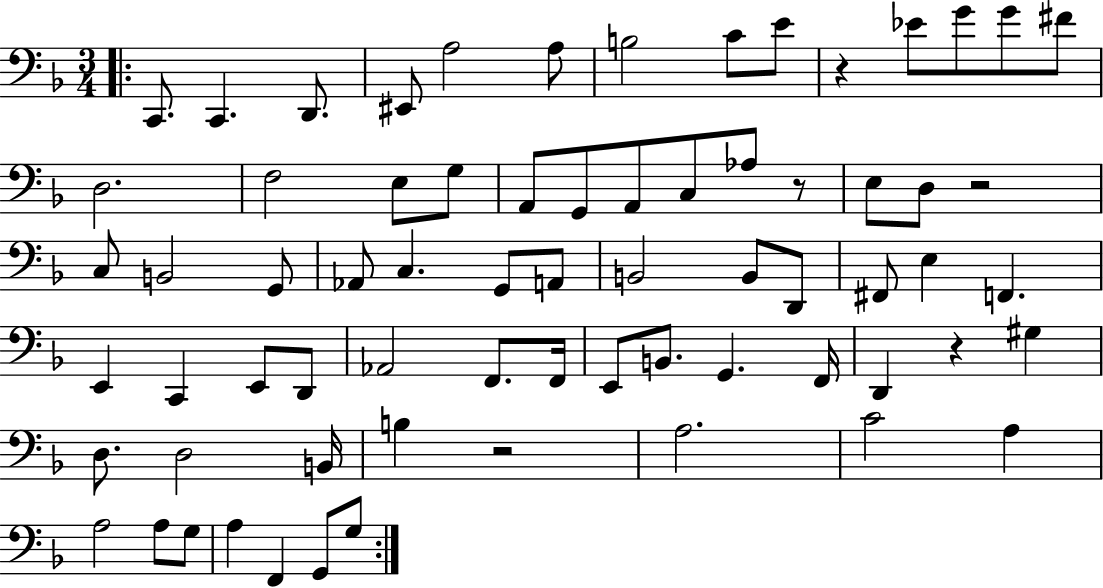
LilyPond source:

{
  \clef bass
  \numericTimeSignature
  \time 3/4
  \key f \major
  \repeat volta 2 { \bar ".|:" c,8. c,4. d,8. | eis,8 a2 a8 | b2 c'8 e'8 | r4 ees'8 g'8 g'8 fis'8 | \break d2. | f2 e8 g8 | a,8 g,8 a,8 c8 aes8 r8 | e8 d8 r2 | \break c8 b,2 g,8 | aes,8 c4. g,8 a,8 | b,2 b,8 d,8 | fis,8 e4 f,4. | \break e,4 c,4 e,8 d,8 | aes,2 f,8. f,16 | e,8 b,8. g,4. f,16 | d,4 r4 gis4 | \break d8. d2 b,16 | b4 r2 | a2. | c'2 a4 | \break a2 a8 g8 | a4 f,4 g,8 g8 | }
}